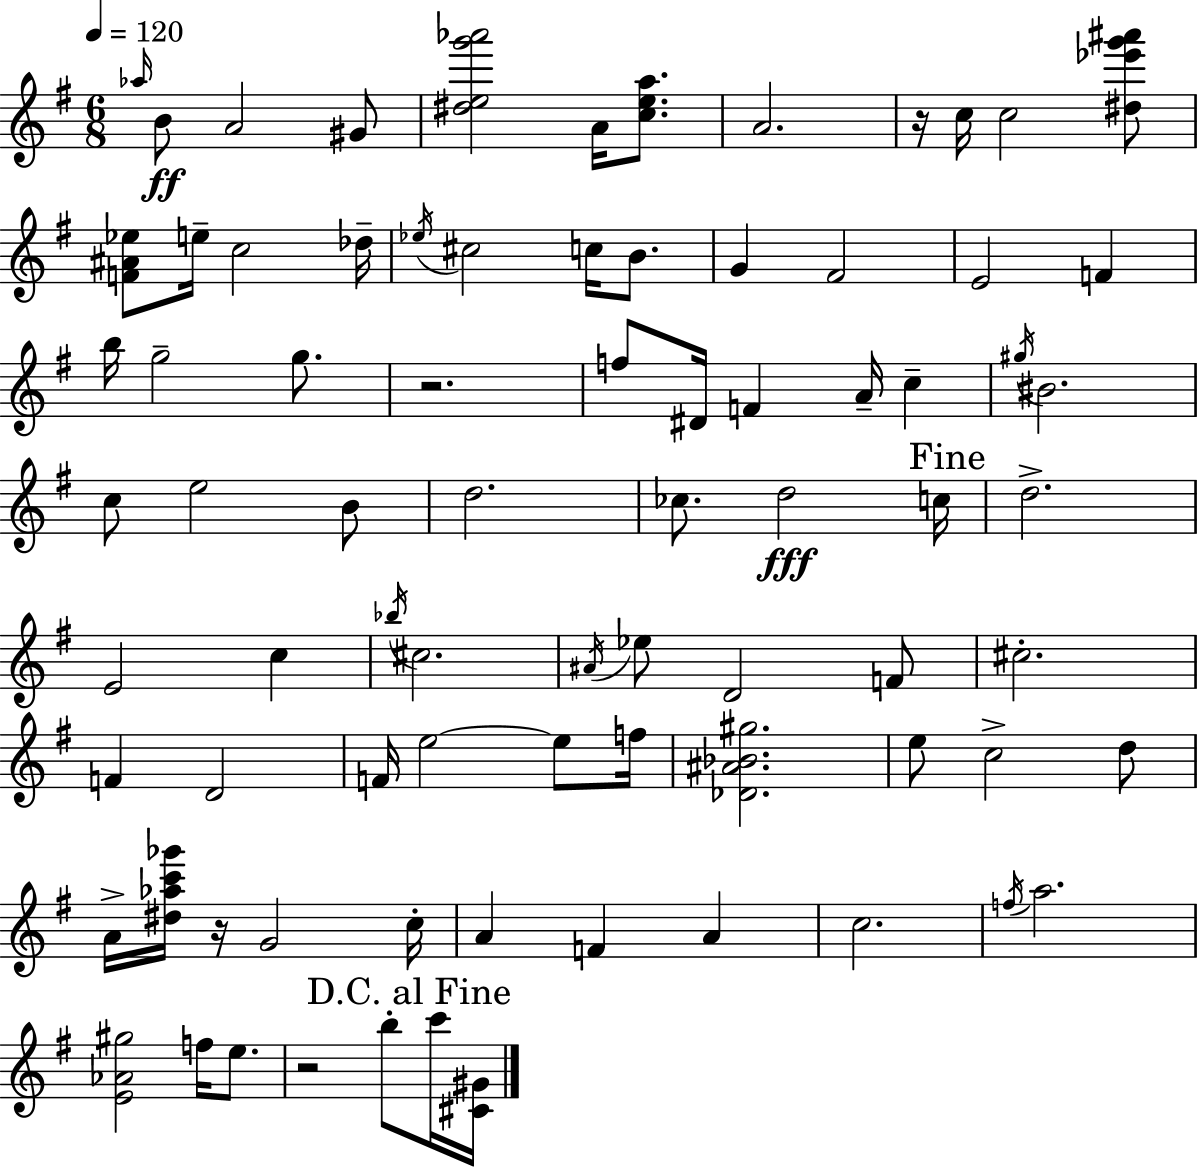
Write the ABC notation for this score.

X:1
T:
M:6/8
L:1/8
Q:1/4=120
K:G
{_a/2} !ff!B =A4 ^G | [^deg'_a']4 =A/2 [ce=a]3/2 | A6 | z/2 c/2 c4 [^d_e'g'^a'] |
[=F^A_e] !tenuto!=e/2 c4 !tenuto!_d/2 | {/_e/2} ^c4 =c/2 B3/2 | G2 F4 | E4 =F2 |
b/2 !tenuto!g4 g3/2 | z6 | =f ^D/2 =F2 !tenuto!A/2 !tenuto!c2 | {/^g/2} ^B6 |
c e4 B | d6 | _c3/2 !fff!d4 =c/2 "^Fine"| !accent!d6 |
E4 c2 | {/_b/2} ^c6 | {/^A/2} _e D4 =F | .^c6 |
=F2 D4 | =F/2 e4- e =f/2 | [_D^A_B^g]6 | e !accent!c4 d |
!accent!A/2 [^d_ac'_g']/2 z/2 =G4 .c/2 | A2 =F2 A2 | c6 | {/=f/2} a6 |
[E_A^g]4 =f/2 e3/2 | z4 .b c'/2 [^C^G]/2 "^D.C. al Fine"|]